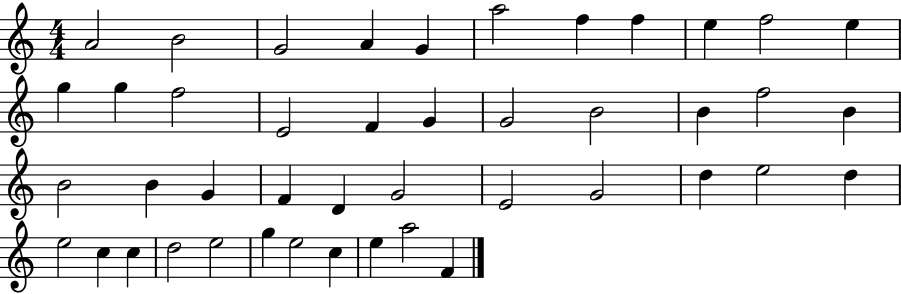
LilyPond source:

{
  \clef treble
  \numericTimeSignature
  \time 4/4
  \key c \major
  a'2 b'2 | g'2 a'4 g'4 | a''2 f''4 f''4 | e''4 f''2 e''4 | \break g''4 g''4 f''2 | e'2 f'4 g'4 | g'2 b'2 | b'4 f''2 b'4 | \break b'2 b'4 g'4 | f'4 d'4 g'2 | e'2 g'2 | d''4 e''2 d''4 | \break e''2 c''4 c''4 | d''2 e''2 | g''4 e''2 c''4 | e''4 a''2 f'4 | \break \bar "|."
}